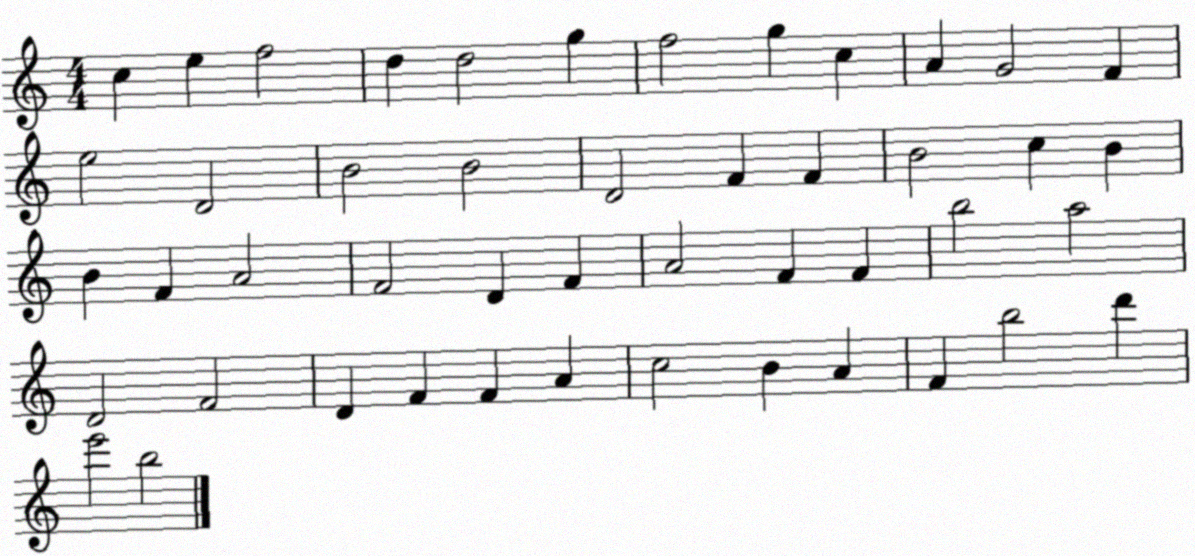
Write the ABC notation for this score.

X:1
T:
M:4/4
L:1/8
K:C
c2 e2 f4 | d2 d4 g2 | f4 g2 c2 | A2 G4 F2 |
e4 D4 | B4 B4 | D4 F2 F2 | B4 c2 B2 |
B2 F2 A4 | F4 D2 F2 | A4 F2 F2 | b4 a4 |
D4 F4 | D2 F2 F2 A2 | c4 B2 A2 | F2 b4 d'2 |
e'4 b4 |]